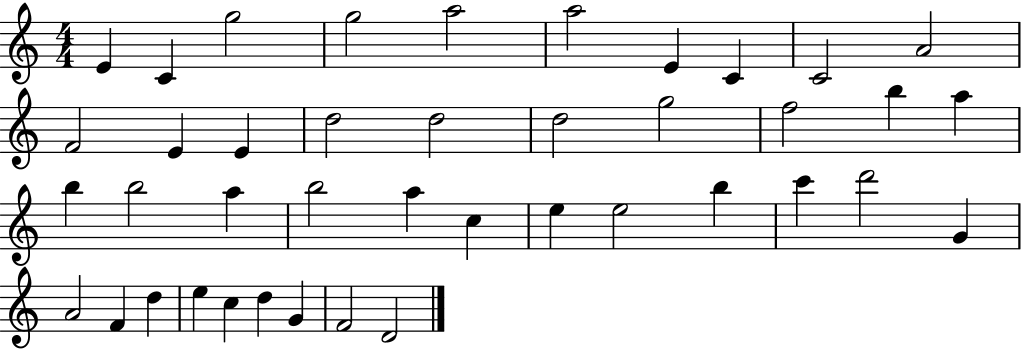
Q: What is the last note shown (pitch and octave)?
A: D4